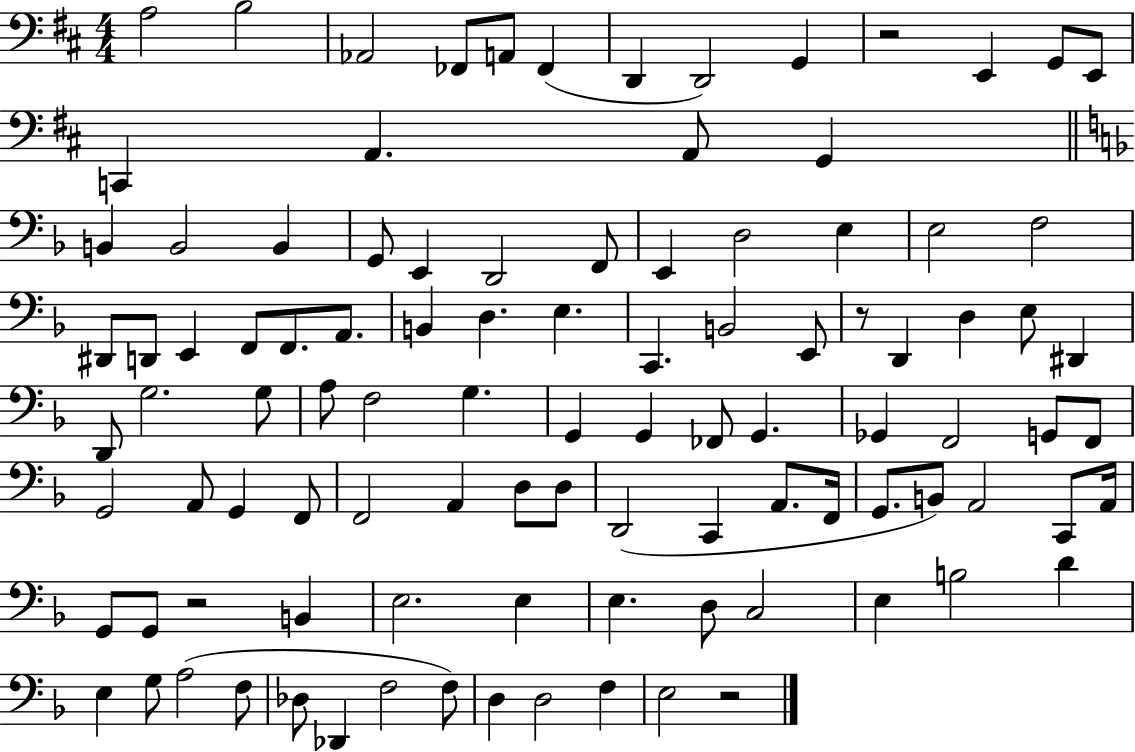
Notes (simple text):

A3/h B3/h Ab2/h Fb2/e A2/e Fb2/q D2/q D2/h G2/q R/h E2/q G2/e E2/e C2/q A2/q. A2/e G2/q B2/q B2/h B2/q G2/e E2/q D2/h F2/e E2/q D3/h E3/q E3/h F3/h D#2/e D2/e E2/q F2/e F2/e. A2/e. B2/q D3/q. E3/q. C2/q. B2/h E2/e R/e D2/q D3/q E3/e D#2/q D2/e G3/h. G3/e A3/e F3/h G3/q. G2/q G2/q Fb2/e G2/q. Gb2/q F2/h G2/e F2/e G2/h A2/e G2/q F2/e F2/h A2/q D3/e D3/e D2/h C2/q A2/e. F2/s G2/e. B2/e A2/h C2/e A2/s G2/e G2/e R/h B2/q E3/h. E3/q E3/q. D3/e C3/h E3/q B3/h D4/q E3/q G3/e A3/h F3/e Db3/e Db2/q F3/h F3/e D3/q D3/h F3/q E3/h R/h